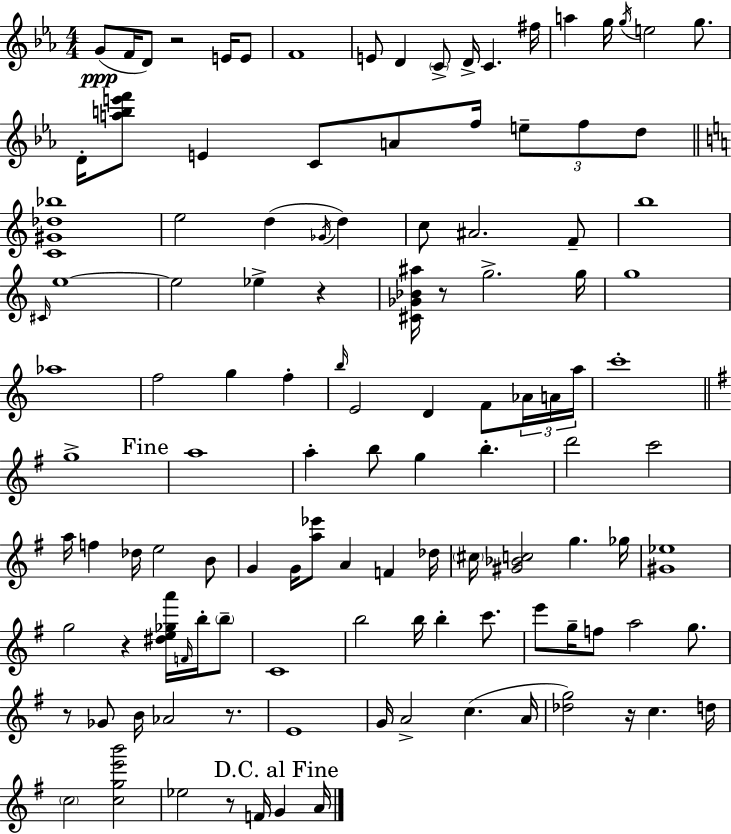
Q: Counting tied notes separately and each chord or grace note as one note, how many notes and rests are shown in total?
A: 119